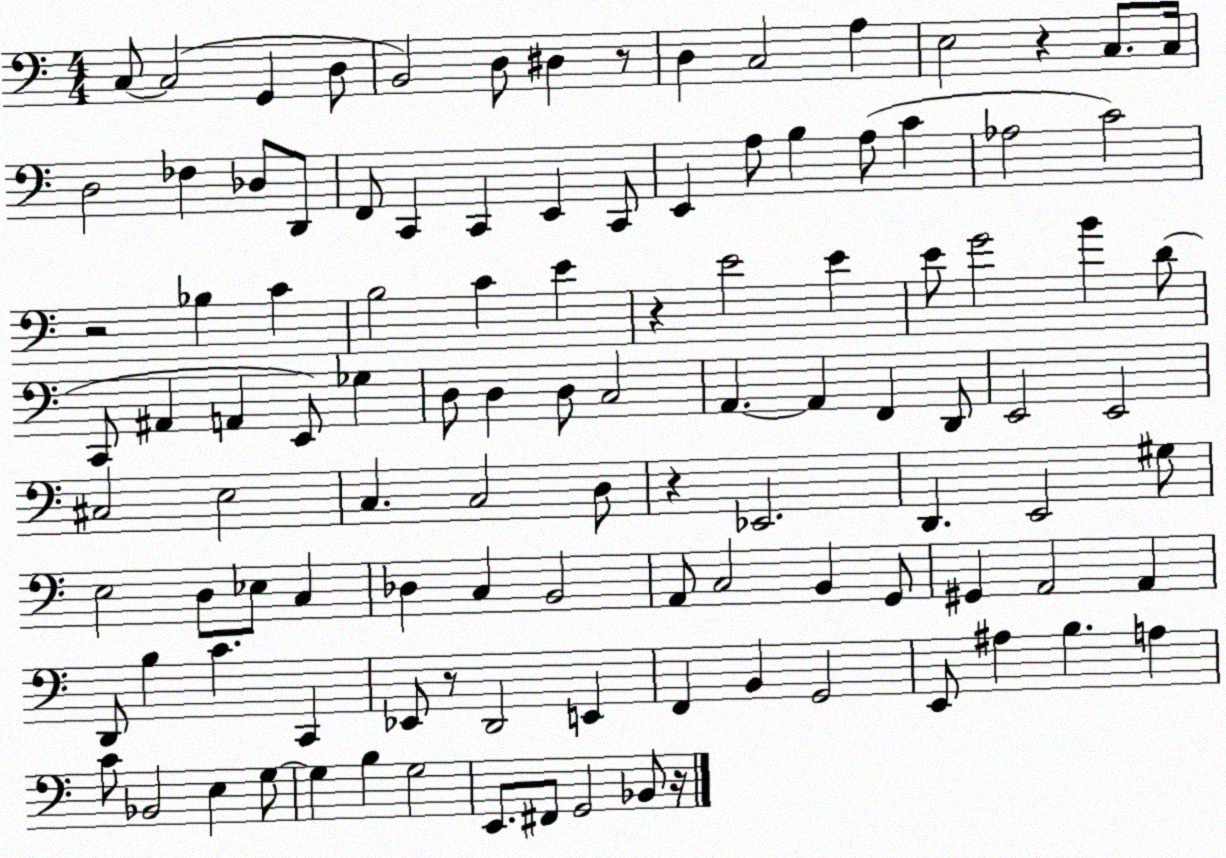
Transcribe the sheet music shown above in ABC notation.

X:1
T:
M:4/4
L:1/8
K:C clef=bass
C,- (C,4 G,,2 D, | B,,4) D, ^D,2 z | D,2 C,4 A,2 | E,4 z2 C,3/2 C,/2 |
D,4 _F,2 _D, =D,, | F,, C,,2 C,,2 E,,2 C,, | E,,2 A, B,2 (A, C2 | _A,4 C4) |
z4 _B,2 C2 | B,4 C2 E2 | z2 E4 E2 | E G4 B2 (D |
C,, ^A,,2 =A,,2 E,,) _G,2 | D, D,2 D, C,4 | A,,3- A,,2 F,,2 D,, | E,,4 E,,4 |
^C,4 E,4 | C,3 C,4 D, | z2 _E,,6 | D,,3 E,,4 ^G, |
E,4 D, _E, C,2 | _D,2 C,2 B,,4 | A,, C,4 B,,2 G,, | ^G,,2 A,,4 A,,2 |
D,, B,2 C3 C,,2 | _E,, z D,,4 =E,,2 | F,,2 B,,2 G,,4 | E,, ^A,2 B,3 =A,2 |
C _B,,4 E,2 G,- | G,2 B,2 G,4 | E,,3/2 ^F,, G,,4 _B,, z/2 |]